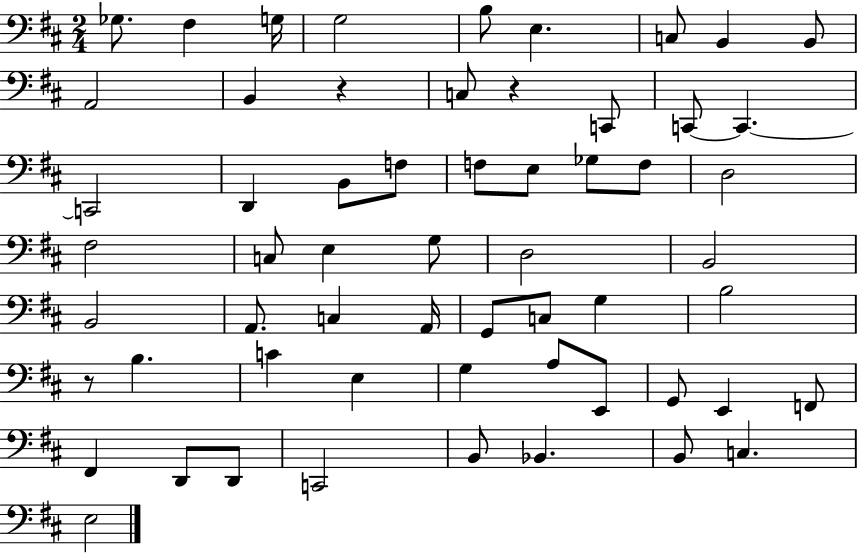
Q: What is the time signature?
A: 2/4